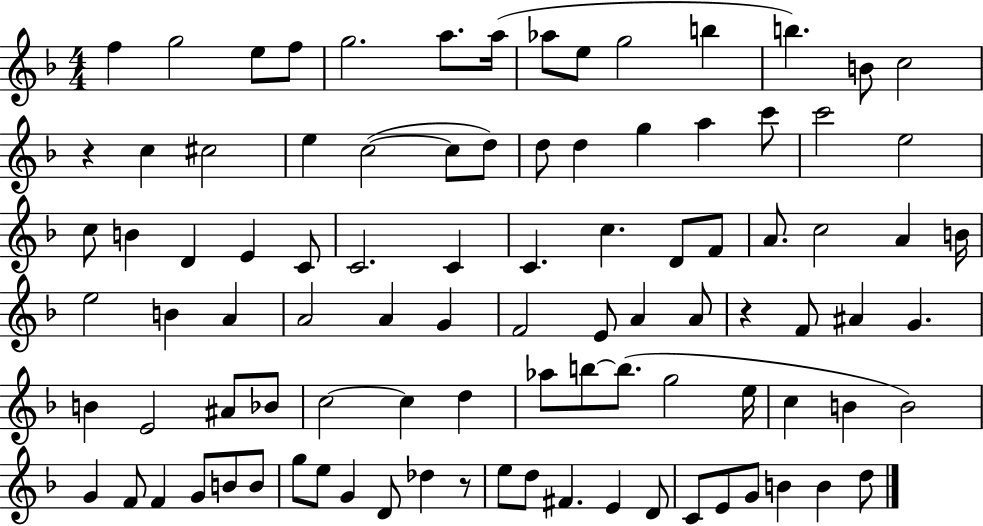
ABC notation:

X:1
T:
M:4/4
L:1/8
K:F
f2 g4 e f | g6 a3/2 (a/2 | _a e g4 =b2 | =b3) =B c4 |
z2 c2 ^c4 | e2 (c4- c d) | d d2 g2 a2 c' | c'4 e4 |
c =B2 D2 E2 C | C6 C2 | C3 c3 D F | A3/2 c4 A2 =B/2 |
e4 =B2 A2 | A4 A2 G2 | F4 E A2 A | z2 F ^A2 G3 |
=B2 E4 ^A _B | c4- c2 d2 | _a =b- (=b3/2 g4 e/2 | c2 =B2 =B4) |
G2 F F2 G =B =B | g e G2 D _d2 z | e d ^F3 E2 D | C E G =B2 =B2 d |]